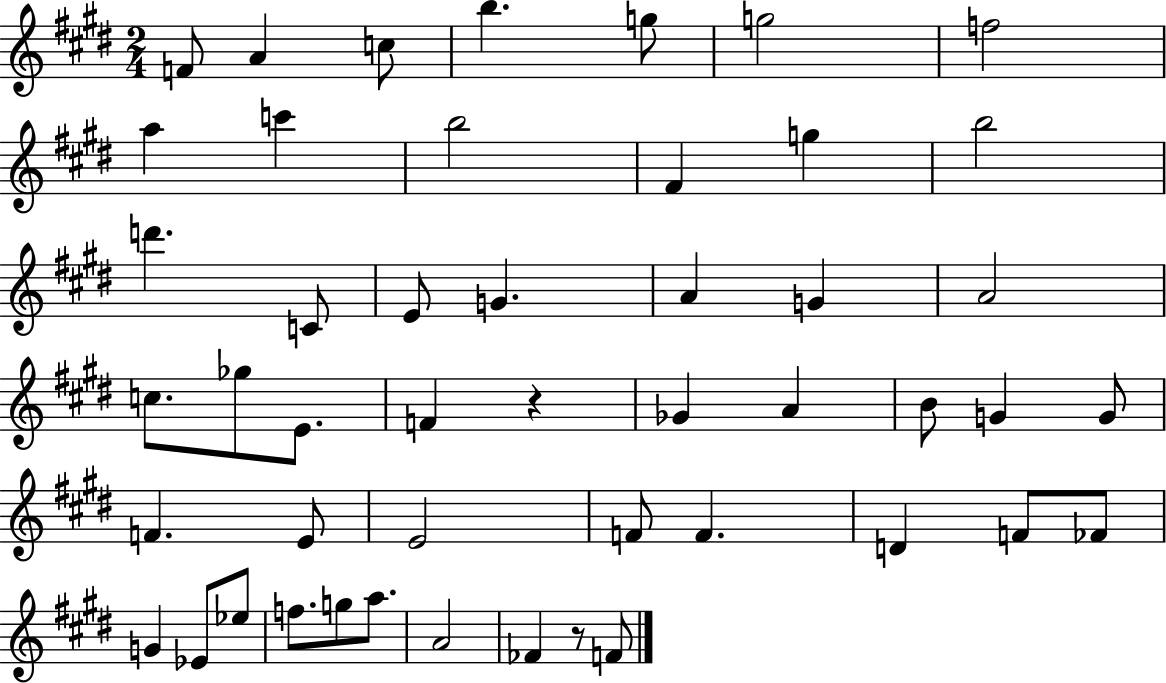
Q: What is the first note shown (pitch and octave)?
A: F4